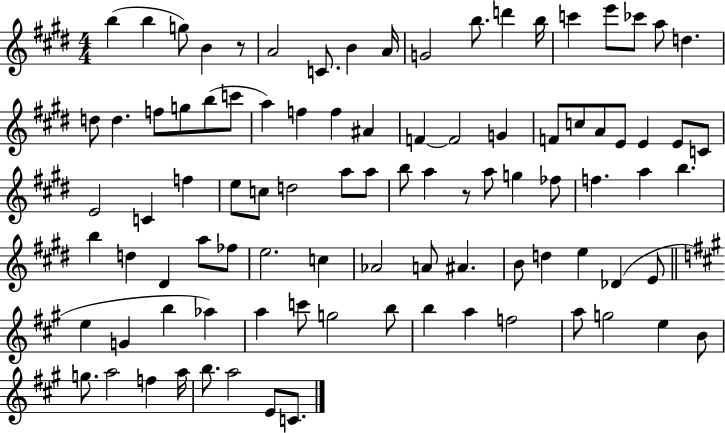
B5/q B5/q G5/e B4/q R/e A4/h C4/e. B4/q A4/s G4/h B5/e. D6/q B5/s C6/q E6/e Cb6/e A5/e D5/q. D5/e D5/q. F5/e G5/e B5/e C6/e A5/q F5/q F5/q A#4/q F4/q F4/h G4/q F4/e C5/e A4/e E4/e E4/q E4/e C4/e E4/h C4/q F5/q E5/e C5/e D5/h A5/e A5/e B5/e A5/q R/e A5/e G5/q Fb5/e F5/q. A5/q B5/q. B5/q D5/q D#4/q A5/e Fb5/e E5/h. C5/q Ab4/h A4/e A#4/q. B4/e D5/q E5/q Db4/q E4/e E5/q G4/q B5/q Ab5/q A5/q C6/e G5/h B5/e B5/q A5/q F5/h A5/e G5/h E5/q B4/e G5/e. A5/h F5/q A5/s B5/e. A5/h E4/e C4/e.